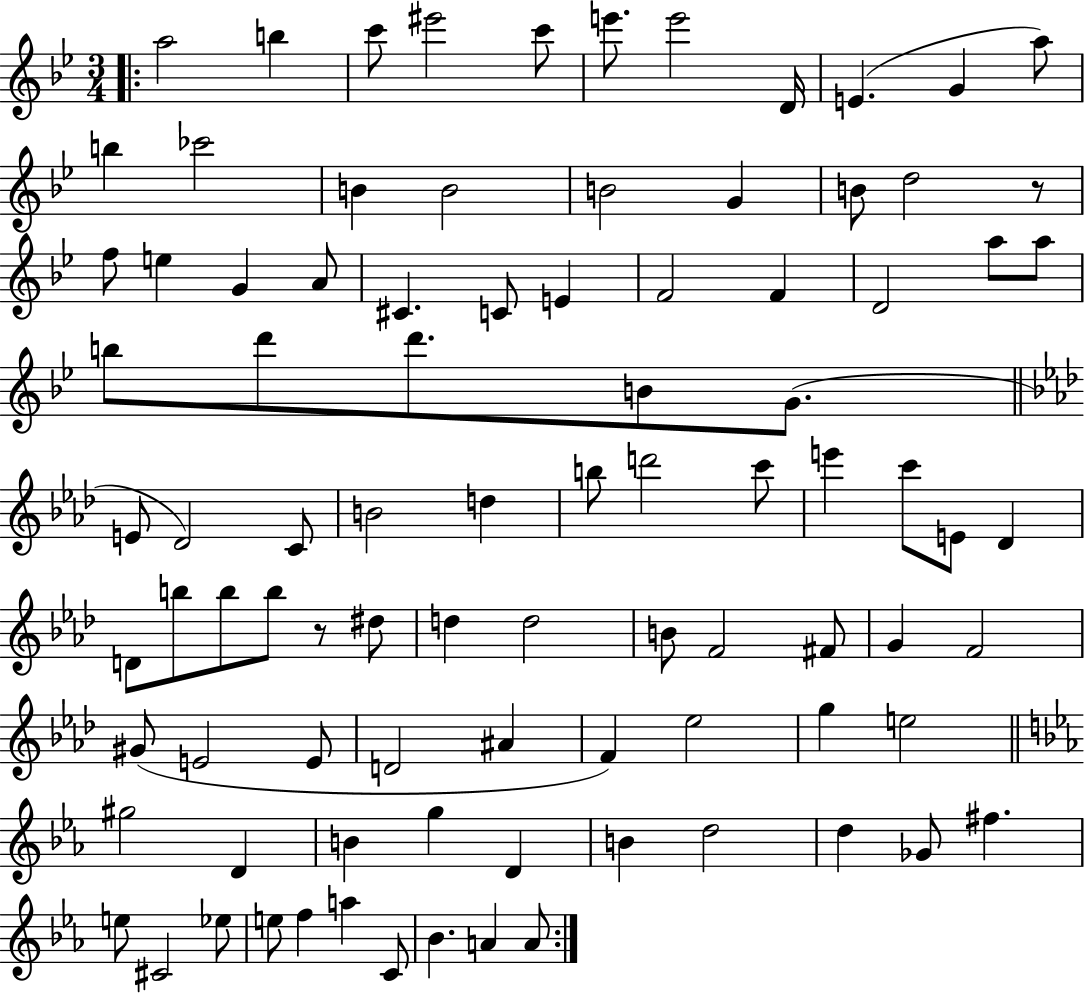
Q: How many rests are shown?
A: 2